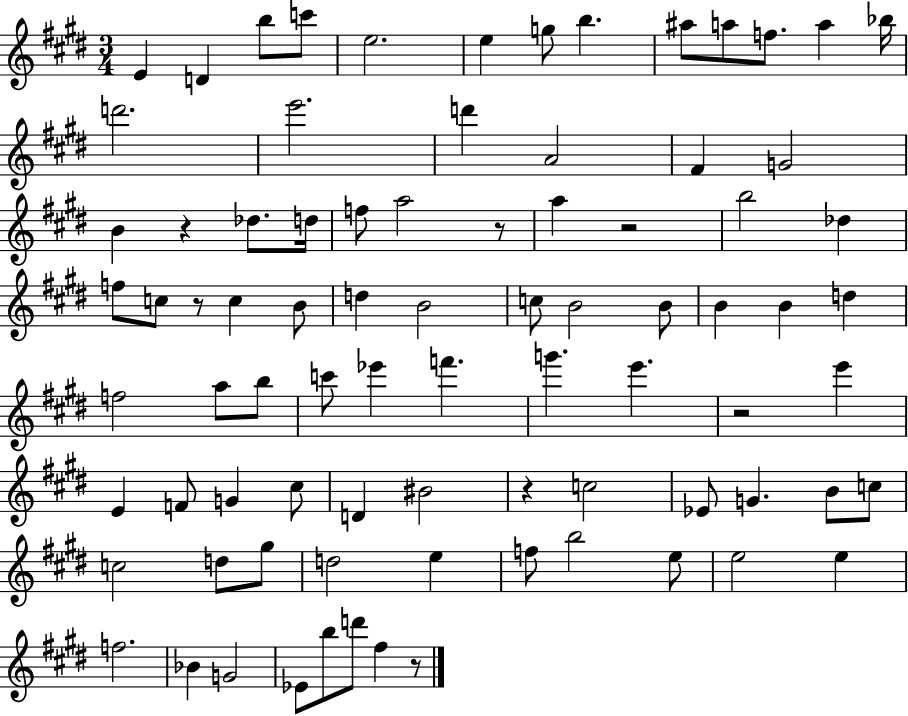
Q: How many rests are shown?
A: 7